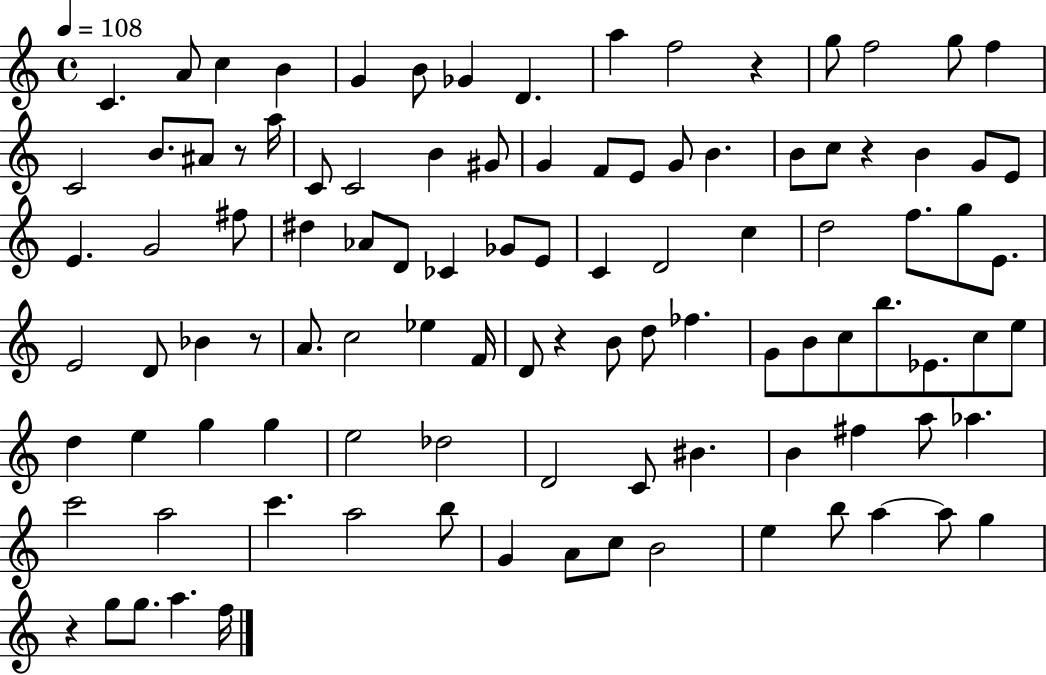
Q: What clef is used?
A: treble